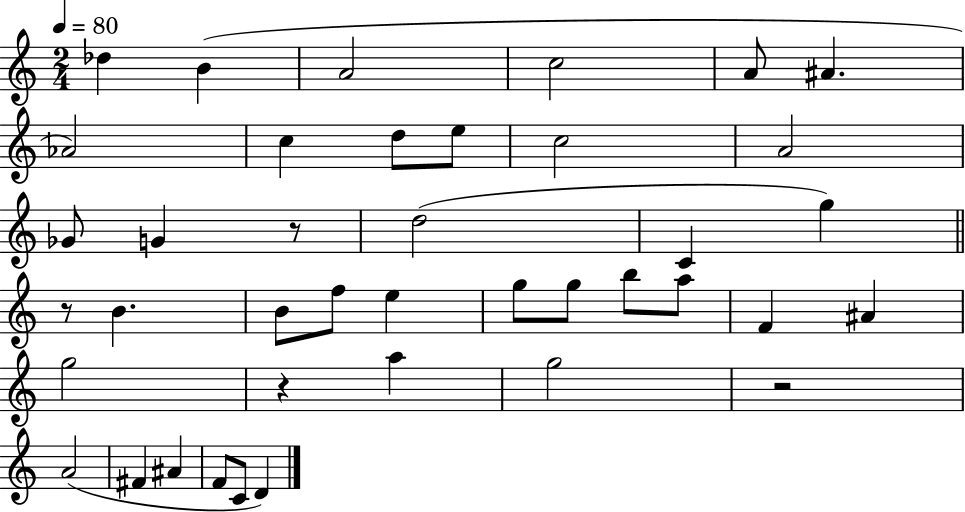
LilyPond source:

{
  \clef treble
  \numericTimeSignature
  \time 2/4
  \key c \major
  \tempo 4 = 80
  des''4 b'4( | a'2 | c''2 | a'8 ais'4. | \break aes'2) | c''4 d''8 e''8 | c''2 | a'2 | \break ges'8 g'4 r8 | d''2( | c'4 g''4) | \bar "||" \break \key c \major r8 b'4. | b'8 f''8 e''4 | g''8 g''8 b''8 a''8 | f'4 ais'4 | \break g''2 | r4 a''4 | g''2 | r2 | \break a'2( | fis'4 ais'4 | f'8 c'8 d'4) | \bar "|."
}